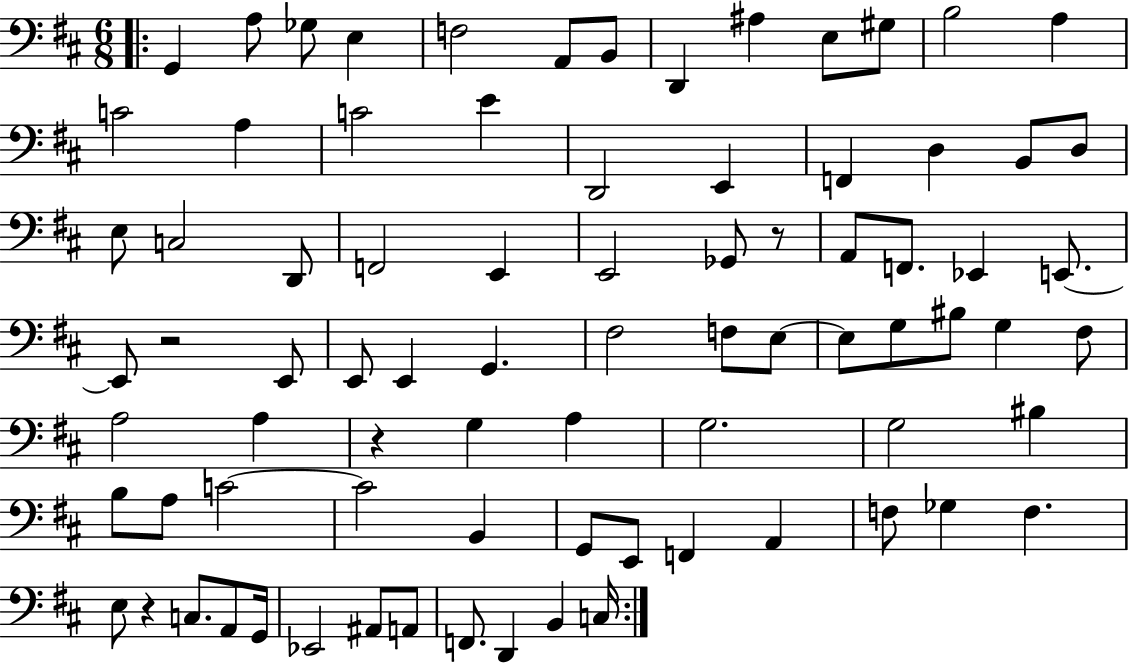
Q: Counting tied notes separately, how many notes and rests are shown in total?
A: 81